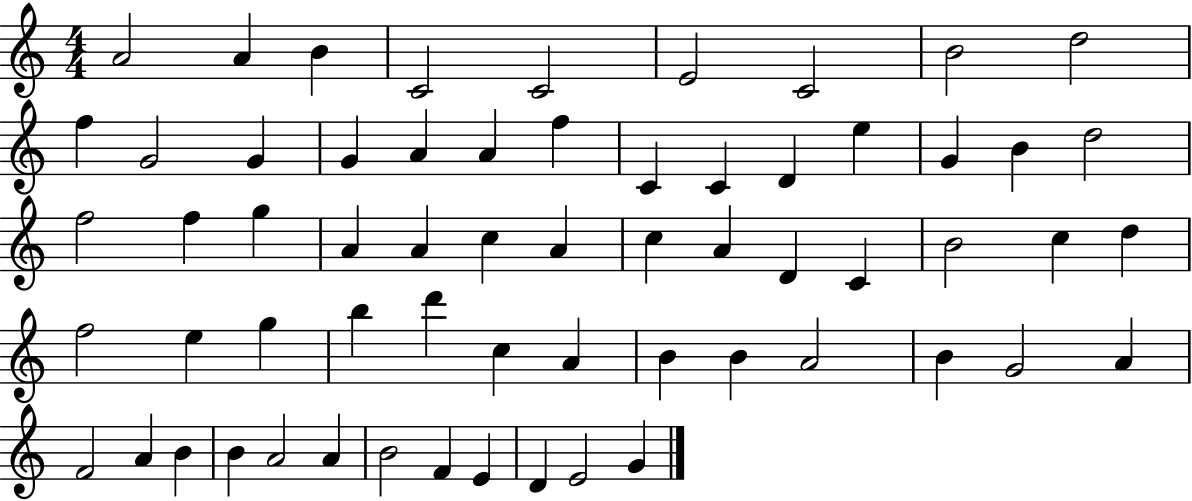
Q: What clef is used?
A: treble